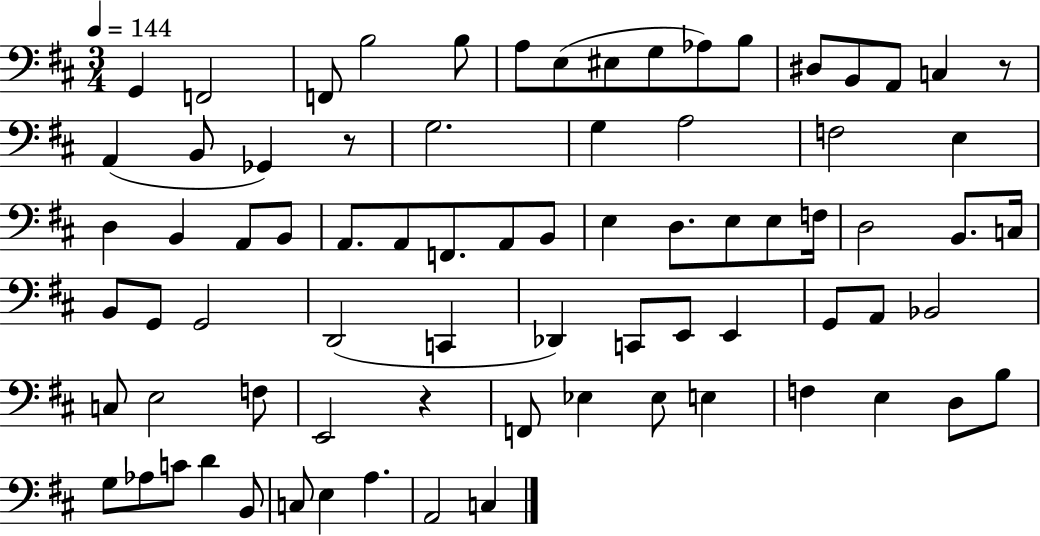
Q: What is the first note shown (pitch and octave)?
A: G2